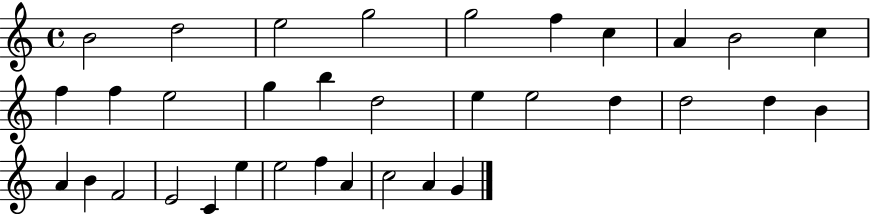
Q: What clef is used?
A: treble